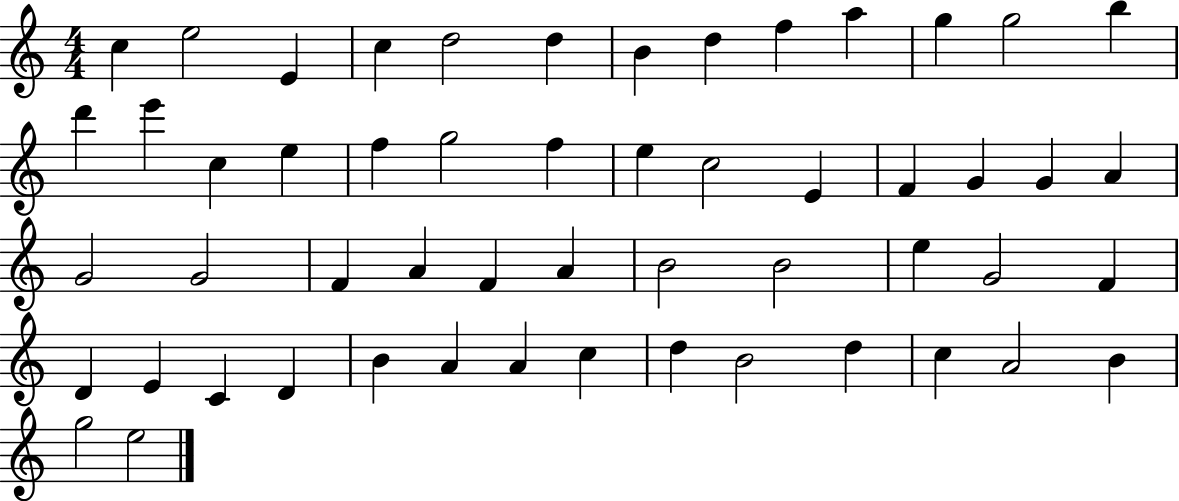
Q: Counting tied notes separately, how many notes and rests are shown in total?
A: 54